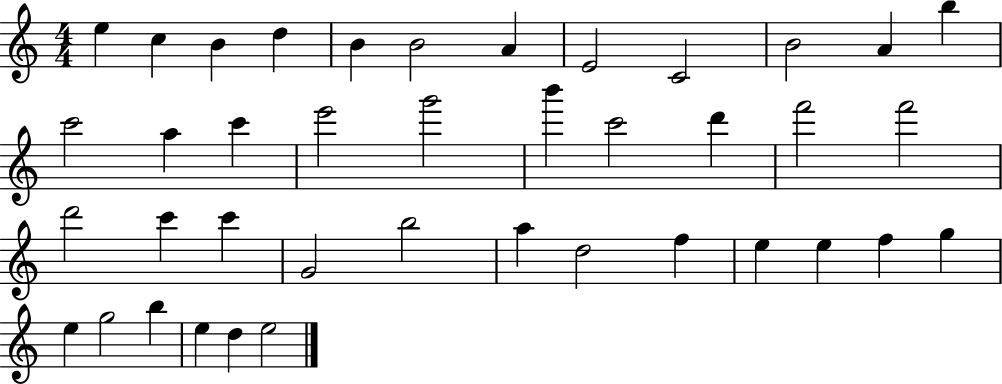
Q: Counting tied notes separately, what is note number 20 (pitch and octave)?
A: D6